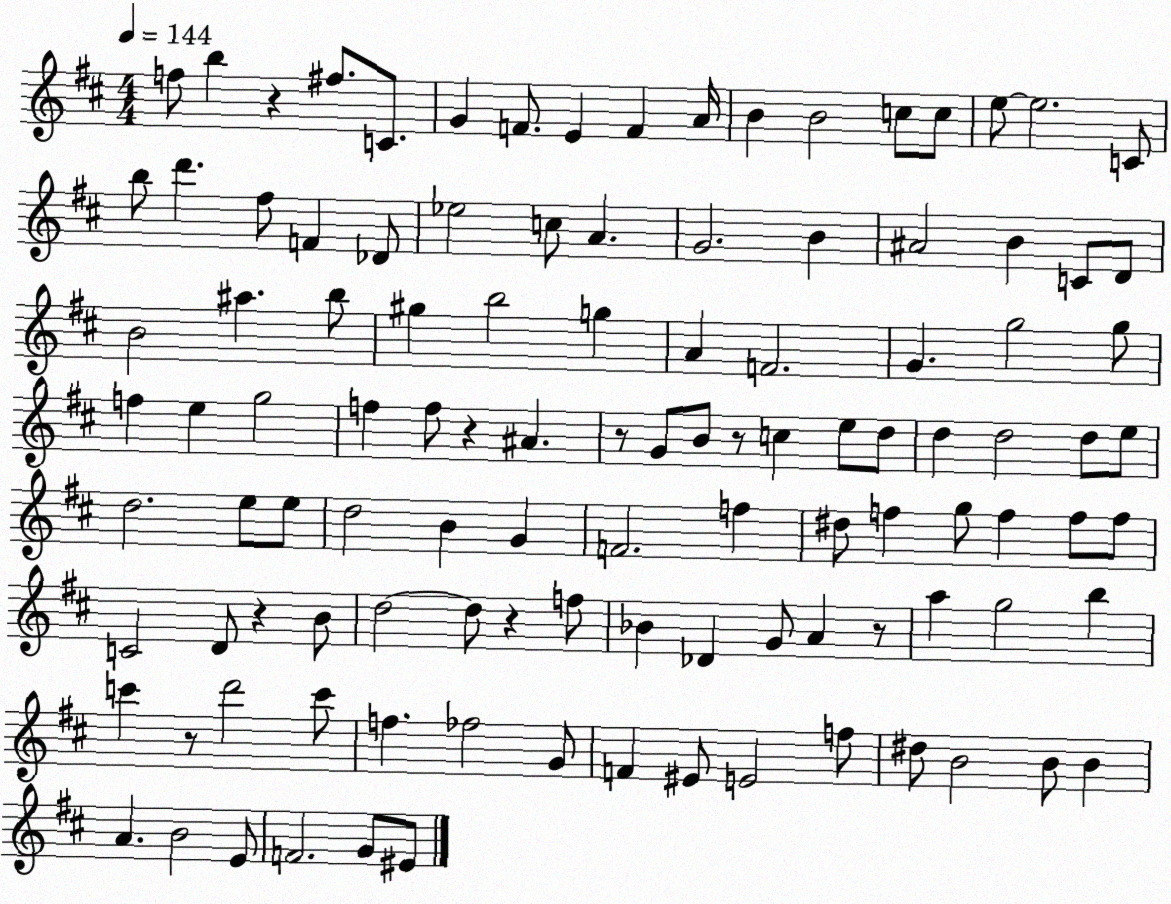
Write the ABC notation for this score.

X:1
T:
M:4/4
L:1/8
Q:1/4=144
K:D
=f b2 z2 ^f3/2 =C3/2 | G2 =F3/2 E2 =F2 A/2 | B2 B4 =c =c | e- e6 =C |
b d'3 f =F2 _D | _e4 =c A3 | G6 B2 | ^A4 B2 =C D |
B4 ^a3 b | ^g2 b4 =g2 | A2 =F6 | G3 g4 g |
=f2 e2 g4 | =f2 =f z2 ^A3 | z G B z =c2 e d | d2 d4 d e |
d6 e e | d4 B2 G2 | =F6 =f2 | ^d =f2 g =f2 =f =f |
=C4 D z2 B | d4- d z2 =f | _B2 _D2 G A2 z | a2 g4 b2 |
=c'2 z d'4 =c' | =f3 _f4 G | =F2 ^E =E4 =f | ^d B4 B B2 |
A3 B4 E | =F6 G ^E |]